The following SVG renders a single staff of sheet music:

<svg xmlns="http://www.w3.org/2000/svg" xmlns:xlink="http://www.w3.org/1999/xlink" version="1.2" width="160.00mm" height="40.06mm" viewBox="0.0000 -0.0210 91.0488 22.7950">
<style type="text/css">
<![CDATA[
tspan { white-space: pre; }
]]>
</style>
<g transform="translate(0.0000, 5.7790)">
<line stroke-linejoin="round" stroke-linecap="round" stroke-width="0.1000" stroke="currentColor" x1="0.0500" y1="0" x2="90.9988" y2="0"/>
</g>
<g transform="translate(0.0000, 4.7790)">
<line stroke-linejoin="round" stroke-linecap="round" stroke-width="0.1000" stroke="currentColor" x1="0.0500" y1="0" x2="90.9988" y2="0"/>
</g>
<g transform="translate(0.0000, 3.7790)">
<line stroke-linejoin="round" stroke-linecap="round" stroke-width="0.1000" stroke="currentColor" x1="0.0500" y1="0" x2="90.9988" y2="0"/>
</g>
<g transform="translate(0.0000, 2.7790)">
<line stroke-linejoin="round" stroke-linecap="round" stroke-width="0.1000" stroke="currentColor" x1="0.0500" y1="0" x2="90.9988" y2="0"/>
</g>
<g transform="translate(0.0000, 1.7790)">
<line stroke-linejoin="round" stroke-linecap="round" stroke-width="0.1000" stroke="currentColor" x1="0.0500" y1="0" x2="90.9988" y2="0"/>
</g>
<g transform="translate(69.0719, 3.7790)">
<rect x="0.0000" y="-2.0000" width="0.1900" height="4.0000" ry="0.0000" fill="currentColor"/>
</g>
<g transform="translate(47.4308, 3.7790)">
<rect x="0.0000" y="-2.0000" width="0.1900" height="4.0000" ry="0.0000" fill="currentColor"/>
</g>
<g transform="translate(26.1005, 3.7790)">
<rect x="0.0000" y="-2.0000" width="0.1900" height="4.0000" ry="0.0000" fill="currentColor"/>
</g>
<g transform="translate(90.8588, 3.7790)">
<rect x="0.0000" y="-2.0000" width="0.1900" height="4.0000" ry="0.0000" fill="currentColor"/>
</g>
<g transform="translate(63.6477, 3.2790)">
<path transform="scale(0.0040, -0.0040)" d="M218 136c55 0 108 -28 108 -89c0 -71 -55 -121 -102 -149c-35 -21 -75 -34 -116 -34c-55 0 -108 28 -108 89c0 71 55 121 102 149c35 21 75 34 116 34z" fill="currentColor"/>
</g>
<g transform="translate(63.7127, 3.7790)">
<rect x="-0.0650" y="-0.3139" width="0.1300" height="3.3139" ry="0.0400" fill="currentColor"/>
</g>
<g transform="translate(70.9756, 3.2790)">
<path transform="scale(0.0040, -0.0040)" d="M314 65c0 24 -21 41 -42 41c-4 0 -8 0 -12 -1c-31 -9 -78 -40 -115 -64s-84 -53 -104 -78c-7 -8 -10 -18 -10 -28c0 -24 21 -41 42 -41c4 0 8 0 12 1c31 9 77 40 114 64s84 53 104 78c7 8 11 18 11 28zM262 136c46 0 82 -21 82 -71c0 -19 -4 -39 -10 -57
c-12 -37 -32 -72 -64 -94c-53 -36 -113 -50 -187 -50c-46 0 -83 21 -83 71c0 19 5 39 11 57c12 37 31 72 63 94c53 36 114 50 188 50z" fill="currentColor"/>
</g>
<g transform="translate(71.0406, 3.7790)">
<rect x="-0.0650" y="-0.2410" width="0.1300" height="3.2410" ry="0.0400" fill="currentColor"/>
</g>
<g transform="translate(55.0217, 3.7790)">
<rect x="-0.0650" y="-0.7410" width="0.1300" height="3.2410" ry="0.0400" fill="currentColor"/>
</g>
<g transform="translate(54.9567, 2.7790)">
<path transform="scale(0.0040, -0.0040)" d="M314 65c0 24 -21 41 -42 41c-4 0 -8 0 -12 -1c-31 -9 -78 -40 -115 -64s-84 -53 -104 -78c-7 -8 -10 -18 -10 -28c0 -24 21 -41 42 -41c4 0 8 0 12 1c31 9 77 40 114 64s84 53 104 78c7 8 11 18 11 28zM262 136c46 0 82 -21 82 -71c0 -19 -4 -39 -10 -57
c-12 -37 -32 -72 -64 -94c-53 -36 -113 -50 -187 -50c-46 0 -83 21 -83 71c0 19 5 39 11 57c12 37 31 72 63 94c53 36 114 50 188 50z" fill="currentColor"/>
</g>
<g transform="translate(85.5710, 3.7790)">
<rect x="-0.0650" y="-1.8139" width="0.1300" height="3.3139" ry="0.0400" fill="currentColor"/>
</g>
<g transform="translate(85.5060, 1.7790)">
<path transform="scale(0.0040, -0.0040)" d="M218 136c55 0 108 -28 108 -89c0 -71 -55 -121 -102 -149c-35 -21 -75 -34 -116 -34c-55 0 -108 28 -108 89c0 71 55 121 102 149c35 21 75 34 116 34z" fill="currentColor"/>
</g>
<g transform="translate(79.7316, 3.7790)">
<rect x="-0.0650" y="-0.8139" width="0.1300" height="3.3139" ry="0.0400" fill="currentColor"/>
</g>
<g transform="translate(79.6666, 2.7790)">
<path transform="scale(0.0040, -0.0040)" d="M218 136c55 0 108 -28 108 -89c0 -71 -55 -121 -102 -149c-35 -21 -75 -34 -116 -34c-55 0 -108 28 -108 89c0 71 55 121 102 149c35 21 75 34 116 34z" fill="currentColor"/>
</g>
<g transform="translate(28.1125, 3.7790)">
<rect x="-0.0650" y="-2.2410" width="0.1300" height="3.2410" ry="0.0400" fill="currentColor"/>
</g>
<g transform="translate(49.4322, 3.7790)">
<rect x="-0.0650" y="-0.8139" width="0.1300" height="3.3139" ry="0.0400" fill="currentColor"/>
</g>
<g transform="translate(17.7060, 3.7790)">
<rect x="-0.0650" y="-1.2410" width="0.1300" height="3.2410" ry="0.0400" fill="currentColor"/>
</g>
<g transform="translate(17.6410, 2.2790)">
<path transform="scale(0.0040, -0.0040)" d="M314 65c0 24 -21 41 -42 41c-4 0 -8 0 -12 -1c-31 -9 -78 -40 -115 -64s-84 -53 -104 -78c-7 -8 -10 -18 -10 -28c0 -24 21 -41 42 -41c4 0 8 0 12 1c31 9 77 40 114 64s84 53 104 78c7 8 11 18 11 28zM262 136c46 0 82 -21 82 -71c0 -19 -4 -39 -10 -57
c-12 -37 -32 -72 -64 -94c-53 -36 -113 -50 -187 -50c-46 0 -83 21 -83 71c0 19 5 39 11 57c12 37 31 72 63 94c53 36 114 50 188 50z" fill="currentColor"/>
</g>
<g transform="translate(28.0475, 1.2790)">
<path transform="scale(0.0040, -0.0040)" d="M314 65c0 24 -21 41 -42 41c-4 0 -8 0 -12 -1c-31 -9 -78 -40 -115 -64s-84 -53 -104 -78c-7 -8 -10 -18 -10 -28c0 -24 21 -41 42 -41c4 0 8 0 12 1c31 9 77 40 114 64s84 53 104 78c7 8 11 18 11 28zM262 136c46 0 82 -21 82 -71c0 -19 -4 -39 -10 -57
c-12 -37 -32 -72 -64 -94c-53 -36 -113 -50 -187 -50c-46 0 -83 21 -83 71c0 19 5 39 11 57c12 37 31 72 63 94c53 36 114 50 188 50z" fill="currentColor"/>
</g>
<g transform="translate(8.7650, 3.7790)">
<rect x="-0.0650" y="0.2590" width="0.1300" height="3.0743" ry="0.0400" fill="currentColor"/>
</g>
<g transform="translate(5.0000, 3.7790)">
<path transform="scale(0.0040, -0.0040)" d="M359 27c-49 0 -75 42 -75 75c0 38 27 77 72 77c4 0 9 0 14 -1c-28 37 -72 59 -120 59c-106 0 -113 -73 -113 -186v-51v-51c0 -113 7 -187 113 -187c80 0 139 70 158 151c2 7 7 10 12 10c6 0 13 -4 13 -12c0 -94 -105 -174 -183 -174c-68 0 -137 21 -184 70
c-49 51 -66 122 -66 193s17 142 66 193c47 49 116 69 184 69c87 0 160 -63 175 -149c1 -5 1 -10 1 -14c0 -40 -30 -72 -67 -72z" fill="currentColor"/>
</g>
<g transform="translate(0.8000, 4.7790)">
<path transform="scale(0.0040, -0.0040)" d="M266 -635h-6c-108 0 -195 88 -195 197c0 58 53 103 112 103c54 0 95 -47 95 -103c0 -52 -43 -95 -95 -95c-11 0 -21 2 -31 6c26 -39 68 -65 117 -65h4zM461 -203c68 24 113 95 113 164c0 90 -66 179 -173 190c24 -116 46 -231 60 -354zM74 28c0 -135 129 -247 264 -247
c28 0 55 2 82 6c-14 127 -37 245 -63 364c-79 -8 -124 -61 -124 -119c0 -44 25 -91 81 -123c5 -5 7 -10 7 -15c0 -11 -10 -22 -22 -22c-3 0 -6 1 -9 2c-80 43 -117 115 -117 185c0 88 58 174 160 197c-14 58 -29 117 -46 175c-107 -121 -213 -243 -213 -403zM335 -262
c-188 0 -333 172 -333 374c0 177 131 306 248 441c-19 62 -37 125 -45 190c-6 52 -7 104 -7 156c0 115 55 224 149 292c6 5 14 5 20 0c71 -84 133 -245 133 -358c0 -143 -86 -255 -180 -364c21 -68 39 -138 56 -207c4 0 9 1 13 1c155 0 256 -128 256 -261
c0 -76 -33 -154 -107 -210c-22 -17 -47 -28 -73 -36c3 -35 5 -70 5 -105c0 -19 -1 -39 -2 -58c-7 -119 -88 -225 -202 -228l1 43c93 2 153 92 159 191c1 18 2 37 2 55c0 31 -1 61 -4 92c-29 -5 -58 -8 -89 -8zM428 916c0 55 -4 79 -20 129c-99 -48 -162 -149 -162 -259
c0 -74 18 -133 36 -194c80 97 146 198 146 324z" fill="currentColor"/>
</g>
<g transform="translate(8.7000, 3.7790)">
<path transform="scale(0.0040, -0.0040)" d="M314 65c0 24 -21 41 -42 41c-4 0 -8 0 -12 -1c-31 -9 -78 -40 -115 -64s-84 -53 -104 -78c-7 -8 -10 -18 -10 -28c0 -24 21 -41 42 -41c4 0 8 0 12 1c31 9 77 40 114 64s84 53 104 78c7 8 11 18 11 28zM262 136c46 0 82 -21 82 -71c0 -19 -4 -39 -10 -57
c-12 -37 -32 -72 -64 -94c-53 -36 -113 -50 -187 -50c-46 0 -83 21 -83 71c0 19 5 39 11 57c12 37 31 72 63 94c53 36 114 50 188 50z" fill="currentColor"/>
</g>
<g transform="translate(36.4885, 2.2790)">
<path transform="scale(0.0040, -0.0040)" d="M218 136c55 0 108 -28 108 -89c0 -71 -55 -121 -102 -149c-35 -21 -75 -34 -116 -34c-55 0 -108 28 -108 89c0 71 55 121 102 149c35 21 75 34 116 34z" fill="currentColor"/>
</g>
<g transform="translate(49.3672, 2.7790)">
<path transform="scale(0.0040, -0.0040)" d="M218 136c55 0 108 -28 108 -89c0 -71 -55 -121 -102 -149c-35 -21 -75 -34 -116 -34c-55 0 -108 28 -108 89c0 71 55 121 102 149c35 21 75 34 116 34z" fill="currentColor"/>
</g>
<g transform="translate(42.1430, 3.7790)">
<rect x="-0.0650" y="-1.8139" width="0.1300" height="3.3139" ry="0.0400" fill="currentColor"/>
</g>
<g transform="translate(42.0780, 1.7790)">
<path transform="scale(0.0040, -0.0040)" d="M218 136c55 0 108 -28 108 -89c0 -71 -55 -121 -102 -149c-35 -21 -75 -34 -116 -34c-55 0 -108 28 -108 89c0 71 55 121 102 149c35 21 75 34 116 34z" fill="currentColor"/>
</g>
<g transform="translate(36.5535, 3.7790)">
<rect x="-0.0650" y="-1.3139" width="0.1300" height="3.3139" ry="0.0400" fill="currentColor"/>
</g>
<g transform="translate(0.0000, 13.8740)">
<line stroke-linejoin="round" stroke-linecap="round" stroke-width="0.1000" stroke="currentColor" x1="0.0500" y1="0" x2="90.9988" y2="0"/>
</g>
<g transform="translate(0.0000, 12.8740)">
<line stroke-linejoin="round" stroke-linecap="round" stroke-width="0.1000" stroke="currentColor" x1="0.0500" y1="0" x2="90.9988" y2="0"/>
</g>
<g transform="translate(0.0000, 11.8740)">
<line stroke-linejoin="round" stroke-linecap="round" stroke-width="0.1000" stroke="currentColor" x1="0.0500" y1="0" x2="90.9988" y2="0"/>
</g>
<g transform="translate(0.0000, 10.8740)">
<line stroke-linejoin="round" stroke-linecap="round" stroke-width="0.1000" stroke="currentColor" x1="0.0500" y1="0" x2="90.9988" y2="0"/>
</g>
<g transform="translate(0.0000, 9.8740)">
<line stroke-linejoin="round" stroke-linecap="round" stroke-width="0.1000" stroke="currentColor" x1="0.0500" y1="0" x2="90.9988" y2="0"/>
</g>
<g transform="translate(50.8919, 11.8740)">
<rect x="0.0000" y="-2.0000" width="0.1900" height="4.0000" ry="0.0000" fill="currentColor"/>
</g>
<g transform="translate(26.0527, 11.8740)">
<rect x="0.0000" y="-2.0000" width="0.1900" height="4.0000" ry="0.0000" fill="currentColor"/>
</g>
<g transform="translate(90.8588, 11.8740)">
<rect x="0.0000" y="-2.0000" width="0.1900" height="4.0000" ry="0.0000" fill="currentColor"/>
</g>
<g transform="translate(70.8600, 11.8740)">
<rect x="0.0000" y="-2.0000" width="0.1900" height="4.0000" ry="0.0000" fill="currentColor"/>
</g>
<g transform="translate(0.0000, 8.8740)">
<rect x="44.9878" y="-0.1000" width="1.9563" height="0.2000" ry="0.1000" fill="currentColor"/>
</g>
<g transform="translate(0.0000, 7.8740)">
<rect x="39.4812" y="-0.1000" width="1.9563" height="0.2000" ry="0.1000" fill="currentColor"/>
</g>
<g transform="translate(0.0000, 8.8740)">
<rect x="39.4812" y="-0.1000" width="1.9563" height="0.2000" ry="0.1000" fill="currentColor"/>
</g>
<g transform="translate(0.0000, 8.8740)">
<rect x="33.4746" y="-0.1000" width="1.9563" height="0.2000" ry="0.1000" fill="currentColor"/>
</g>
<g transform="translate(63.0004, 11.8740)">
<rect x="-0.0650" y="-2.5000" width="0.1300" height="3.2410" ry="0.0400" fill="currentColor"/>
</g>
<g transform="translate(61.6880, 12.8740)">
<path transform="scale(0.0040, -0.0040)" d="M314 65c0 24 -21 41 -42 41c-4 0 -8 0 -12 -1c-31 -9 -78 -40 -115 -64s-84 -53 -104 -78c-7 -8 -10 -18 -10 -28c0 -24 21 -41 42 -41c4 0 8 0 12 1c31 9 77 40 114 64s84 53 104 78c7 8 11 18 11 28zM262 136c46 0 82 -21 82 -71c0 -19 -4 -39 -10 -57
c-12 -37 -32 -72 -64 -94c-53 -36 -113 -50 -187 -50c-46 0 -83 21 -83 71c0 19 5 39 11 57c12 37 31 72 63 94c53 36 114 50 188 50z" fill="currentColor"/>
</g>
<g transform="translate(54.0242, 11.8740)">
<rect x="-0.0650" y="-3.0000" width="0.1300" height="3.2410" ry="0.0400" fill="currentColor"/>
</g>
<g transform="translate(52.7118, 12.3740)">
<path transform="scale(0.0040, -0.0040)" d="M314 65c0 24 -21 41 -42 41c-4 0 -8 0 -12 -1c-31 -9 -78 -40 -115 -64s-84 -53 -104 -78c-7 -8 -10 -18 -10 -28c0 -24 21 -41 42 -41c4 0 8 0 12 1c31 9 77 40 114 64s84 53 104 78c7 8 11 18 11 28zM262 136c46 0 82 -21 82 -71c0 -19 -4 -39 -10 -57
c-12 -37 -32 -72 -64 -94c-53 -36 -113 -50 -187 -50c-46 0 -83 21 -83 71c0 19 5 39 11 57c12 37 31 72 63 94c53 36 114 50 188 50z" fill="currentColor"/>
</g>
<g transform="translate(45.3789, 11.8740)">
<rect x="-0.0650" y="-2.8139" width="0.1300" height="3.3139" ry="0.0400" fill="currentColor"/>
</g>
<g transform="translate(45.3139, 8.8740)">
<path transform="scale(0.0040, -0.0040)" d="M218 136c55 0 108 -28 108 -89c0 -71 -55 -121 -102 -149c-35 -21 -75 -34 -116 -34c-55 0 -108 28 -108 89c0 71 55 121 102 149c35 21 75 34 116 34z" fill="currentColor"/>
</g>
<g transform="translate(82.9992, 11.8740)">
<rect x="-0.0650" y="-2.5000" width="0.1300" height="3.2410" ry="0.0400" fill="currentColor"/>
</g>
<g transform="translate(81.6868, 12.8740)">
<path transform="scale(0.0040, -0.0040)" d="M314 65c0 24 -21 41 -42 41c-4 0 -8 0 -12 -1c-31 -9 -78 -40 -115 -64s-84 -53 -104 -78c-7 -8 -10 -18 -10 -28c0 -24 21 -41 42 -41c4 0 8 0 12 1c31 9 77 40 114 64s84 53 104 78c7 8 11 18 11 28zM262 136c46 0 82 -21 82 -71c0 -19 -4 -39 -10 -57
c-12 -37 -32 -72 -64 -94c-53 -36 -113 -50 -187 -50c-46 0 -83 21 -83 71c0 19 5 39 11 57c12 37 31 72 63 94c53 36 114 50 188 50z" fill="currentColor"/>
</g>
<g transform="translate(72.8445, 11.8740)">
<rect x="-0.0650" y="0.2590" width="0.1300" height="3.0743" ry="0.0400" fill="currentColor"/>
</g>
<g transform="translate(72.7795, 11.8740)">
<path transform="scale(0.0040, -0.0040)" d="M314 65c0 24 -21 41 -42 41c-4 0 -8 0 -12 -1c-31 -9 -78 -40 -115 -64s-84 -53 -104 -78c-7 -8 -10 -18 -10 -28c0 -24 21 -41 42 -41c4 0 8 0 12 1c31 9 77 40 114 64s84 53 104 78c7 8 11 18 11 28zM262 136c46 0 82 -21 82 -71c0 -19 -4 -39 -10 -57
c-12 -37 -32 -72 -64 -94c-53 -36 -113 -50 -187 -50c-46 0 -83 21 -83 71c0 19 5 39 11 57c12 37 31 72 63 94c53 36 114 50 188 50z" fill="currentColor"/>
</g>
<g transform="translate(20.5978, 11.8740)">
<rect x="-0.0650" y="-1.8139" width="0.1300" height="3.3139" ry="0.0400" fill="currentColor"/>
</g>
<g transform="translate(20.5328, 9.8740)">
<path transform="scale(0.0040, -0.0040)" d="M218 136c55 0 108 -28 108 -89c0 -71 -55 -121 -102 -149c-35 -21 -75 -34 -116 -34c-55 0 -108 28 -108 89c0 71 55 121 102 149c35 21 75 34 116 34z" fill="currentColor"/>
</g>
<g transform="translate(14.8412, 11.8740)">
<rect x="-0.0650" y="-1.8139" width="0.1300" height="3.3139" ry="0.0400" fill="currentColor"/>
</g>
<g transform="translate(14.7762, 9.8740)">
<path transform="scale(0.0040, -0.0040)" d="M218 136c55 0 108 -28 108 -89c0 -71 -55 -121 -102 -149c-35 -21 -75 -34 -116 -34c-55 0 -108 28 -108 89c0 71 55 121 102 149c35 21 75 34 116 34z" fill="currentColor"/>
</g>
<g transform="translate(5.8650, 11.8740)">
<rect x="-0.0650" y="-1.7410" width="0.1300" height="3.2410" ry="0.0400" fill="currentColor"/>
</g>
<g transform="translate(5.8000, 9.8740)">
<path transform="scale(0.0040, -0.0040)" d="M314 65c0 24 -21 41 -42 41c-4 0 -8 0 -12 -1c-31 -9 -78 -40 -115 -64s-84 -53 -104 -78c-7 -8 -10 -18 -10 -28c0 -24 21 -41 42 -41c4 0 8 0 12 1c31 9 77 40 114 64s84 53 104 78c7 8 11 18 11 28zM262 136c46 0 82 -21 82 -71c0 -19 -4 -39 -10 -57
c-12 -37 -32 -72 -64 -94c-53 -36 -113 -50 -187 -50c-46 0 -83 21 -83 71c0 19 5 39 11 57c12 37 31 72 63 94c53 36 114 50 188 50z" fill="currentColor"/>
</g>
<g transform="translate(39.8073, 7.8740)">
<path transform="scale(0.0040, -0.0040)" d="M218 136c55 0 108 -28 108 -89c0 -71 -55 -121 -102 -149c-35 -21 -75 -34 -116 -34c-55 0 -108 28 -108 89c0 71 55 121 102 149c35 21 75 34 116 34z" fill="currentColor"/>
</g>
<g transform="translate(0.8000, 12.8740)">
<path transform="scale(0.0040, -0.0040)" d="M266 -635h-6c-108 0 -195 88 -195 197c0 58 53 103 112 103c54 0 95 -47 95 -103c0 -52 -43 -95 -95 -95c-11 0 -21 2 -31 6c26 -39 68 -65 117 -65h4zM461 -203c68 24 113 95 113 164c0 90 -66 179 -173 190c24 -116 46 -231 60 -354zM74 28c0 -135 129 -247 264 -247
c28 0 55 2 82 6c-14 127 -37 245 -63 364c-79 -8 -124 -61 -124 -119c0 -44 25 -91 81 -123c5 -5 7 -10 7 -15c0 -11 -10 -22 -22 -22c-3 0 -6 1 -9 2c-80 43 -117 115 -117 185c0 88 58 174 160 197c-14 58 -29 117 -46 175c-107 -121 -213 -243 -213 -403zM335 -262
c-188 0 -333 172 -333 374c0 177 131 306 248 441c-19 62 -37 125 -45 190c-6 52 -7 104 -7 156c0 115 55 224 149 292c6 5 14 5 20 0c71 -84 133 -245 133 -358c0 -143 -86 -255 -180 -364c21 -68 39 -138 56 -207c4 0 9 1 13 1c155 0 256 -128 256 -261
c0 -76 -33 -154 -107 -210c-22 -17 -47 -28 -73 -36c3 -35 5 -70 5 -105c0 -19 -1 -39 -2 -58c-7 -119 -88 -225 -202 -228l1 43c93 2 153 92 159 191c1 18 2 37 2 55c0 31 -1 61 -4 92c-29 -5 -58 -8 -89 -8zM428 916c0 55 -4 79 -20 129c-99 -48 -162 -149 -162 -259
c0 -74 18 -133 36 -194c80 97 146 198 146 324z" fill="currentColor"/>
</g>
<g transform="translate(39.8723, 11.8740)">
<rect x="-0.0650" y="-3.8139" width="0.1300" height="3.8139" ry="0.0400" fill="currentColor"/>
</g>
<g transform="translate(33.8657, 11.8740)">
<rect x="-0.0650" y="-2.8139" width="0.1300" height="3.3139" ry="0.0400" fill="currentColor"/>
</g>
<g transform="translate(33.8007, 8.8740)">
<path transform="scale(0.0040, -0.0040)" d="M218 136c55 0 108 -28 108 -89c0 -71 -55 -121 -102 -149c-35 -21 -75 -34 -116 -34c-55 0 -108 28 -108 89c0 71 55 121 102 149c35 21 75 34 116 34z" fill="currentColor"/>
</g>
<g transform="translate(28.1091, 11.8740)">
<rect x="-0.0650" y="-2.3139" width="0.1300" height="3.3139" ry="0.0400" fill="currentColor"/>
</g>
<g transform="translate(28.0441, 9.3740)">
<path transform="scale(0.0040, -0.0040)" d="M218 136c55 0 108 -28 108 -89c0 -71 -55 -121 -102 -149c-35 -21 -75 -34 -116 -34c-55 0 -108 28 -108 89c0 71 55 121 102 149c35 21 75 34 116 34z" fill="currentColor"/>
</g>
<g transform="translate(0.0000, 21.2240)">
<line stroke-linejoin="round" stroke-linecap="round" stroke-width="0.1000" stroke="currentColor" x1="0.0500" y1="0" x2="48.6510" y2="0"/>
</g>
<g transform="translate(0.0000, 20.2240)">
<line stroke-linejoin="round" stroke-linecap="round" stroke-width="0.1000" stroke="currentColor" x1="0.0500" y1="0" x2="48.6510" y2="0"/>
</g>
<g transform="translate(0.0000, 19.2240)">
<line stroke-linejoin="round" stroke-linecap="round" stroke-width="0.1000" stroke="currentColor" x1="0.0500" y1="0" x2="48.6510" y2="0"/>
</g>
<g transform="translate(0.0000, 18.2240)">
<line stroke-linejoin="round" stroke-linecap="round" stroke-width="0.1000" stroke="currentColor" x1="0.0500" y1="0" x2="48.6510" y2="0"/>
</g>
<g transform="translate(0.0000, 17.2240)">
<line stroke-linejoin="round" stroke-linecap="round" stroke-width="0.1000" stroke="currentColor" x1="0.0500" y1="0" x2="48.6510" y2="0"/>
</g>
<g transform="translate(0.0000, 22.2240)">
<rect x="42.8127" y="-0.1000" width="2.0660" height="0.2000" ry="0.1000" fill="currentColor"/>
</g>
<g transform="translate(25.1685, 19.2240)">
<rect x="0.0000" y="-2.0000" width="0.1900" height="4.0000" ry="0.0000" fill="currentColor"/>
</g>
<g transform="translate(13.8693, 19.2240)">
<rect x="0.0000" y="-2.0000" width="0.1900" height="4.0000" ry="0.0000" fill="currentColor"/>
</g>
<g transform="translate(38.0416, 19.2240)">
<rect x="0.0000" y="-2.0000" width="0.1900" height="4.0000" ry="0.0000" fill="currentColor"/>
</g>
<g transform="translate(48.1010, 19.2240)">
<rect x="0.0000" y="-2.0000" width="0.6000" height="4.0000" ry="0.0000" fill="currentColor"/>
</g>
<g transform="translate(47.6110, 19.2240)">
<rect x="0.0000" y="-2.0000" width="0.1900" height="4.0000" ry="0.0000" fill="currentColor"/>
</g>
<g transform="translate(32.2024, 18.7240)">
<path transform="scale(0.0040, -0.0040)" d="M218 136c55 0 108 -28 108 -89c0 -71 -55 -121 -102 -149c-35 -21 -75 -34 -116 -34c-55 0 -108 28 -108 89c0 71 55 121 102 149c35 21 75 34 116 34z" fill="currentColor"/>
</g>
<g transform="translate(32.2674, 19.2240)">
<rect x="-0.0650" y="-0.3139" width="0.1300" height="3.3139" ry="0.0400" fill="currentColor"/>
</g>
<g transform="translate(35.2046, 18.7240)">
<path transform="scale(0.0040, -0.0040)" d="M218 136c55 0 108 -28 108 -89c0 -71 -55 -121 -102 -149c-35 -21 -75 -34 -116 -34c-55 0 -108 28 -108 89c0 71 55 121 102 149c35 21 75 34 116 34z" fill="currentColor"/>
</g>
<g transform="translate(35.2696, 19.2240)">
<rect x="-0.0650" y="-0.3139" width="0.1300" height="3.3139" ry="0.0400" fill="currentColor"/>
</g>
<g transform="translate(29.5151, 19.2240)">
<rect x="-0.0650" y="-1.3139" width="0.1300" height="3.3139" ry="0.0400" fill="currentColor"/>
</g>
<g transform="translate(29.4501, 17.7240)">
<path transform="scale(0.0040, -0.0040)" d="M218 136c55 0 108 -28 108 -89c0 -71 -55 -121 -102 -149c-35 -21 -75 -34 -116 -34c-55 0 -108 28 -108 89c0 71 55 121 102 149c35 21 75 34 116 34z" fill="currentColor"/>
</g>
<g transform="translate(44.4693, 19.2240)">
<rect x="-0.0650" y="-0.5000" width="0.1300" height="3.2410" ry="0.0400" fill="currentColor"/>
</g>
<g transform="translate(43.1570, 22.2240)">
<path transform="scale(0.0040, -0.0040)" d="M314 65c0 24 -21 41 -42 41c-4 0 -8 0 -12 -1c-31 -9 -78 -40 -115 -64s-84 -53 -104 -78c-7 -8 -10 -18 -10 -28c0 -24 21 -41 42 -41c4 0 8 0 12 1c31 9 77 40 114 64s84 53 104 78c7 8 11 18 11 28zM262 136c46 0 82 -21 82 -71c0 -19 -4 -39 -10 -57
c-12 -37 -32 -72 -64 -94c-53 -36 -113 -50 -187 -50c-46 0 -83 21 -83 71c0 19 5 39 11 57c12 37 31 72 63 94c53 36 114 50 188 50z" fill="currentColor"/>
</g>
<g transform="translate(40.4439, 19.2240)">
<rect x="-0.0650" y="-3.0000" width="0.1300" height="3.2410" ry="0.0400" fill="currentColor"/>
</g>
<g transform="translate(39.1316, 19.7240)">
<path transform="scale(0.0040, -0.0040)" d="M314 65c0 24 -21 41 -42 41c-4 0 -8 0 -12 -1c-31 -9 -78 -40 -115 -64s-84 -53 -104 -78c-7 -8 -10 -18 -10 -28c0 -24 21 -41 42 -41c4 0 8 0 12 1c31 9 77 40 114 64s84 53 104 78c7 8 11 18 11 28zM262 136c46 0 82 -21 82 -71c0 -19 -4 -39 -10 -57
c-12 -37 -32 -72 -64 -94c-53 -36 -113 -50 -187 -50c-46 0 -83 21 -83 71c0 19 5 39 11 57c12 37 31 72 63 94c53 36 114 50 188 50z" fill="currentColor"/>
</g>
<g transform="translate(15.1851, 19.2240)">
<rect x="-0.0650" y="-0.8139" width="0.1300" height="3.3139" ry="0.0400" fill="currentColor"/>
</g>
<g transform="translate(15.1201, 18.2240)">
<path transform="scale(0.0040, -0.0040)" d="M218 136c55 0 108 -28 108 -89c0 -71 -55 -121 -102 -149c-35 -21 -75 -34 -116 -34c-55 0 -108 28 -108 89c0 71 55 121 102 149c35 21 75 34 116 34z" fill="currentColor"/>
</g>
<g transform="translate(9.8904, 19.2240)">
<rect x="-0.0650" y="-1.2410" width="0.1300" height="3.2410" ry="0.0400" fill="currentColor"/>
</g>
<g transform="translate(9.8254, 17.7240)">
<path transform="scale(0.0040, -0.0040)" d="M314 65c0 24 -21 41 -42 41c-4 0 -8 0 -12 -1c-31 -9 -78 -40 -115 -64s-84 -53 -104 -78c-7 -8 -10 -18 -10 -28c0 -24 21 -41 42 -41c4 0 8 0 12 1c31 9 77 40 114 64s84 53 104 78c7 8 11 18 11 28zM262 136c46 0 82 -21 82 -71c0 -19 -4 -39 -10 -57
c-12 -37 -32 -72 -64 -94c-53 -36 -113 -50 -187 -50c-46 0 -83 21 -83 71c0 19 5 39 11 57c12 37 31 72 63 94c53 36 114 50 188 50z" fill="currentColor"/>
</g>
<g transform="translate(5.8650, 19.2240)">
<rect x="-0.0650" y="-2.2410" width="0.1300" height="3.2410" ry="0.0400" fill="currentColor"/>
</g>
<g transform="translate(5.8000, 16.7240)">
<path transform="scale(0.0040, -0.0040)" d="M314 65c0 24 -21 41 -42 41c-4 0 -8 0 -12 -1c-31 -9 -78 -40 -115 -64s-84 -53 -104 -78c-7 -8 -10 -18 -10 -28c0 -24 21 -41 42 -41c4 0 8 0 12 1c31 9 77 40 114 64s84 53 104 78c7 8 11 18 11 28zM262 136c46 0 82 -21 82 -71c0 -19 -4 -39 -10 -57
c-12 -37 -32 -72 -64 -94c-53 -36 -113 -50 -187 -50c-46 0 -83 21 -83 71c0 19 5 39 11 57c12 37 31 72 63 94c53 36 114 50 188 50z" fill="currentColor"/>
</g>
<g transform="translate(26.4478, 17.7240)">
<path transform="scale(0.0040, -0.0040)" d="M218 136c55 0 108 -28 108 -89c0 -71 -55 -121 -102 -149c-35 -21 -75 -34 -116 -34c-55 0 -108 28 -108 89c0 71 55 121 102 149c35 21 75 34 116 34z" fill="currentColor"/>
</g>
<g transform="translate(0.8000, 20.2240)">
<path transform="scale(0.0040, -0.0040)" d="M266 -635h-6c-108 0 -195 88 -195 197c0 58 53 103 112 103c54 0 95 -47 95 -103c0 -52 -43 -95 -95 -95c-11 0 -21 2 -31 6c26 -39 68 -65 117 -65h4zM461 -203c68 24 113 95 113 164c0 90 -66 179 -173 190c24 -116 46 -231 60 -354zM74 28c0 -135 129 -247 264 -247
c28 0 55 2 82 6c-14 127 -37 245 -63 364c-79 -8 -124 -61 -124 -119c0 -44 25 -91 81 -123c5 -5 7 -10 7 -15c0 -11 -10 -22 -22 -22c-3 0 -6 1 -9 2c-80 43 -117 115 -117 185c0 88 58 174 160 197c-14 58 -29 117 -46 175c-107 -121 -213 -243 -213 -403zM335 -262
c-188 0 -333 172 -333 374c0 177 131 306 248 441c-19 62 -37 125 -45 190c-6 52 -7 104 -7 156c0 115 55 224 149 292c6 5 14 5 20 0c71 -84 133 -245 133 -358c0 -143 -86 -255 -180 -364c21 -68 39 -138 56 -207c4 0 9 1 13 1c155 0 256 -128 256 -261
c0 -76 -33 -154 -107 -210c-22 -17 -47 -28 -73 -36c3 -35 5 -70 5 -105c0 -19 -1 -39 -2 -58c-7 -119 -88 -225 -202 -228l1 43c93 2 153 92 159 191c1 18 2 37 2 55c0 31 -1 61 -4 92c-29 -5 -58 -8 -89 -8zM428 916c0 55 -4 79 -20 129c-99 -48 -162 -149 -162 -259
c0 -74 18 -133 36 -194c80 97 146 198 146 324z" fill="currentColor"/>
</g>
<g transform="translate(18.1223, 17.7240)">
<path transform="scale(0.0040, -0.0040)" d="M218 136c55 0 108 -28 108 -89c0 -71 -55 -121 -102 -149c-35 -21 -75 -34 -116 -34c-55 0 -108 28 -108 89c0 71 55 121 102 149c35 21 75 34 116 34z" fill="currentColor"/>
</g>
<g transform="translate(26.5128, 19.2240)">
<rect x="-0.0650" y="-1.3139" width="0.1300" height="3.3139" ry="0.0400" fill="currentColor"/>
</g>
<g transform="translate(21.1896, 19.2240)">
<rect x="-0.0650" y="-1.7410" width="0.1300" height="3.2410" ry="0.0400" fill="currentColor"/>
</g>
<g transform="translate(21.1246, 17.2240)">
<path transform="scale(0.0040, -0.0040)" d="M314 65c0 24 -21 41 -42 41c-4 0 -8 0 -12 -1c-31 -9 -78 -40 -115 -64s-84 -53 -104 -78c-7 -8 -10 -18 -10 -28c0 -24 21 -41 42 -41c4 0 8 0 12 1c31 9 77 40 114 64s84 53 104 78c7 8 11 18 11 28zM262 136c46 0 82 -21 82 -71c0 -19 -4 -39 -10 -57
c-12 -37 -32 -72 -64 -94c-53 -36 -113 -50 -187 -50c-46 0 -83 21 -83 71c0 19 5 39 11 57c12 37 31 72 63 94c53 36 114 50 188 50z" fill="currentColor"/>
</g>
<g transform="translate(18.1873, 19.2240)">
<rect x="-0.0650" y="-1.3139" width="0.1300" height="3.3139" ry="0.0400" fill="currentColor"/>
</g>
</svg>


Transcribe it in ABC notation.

X:1
T:
M:C
L:1/8
K:C
B4 e4 | g4 e2 f2 | d2 d4 c2 | c4 d2 f2 |
f4 f2 f2 | g2 a2 c'2 a2 | A4 G4 | B4 G4 |
g4 e4 | d2 e2 f4 | e2 e2 c2 c2 | A4 C4 |]